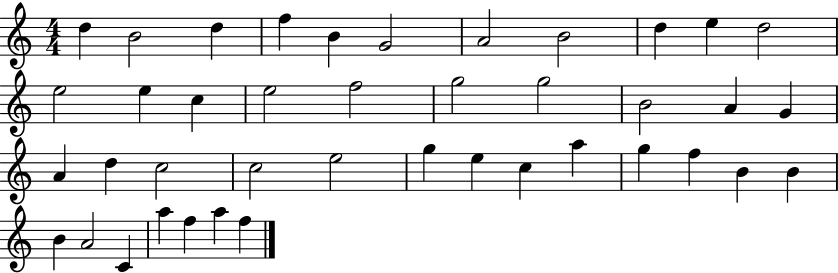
D5/q B4/h D5/q F5/q B4/q G4/h A4/h B4/h D5/q E5/q D5/h E5/h E5/q C5/q E5/h F5/h G5/h G5/h B4/h A4/q G4/q A4/q D5/q C5/h C5/h E5/h G5/q E5/q C5/q A5/q G5/q F5/q B4/q B4/q B4/q A4/h C4/q A5/q F5/q A5/q F5/q